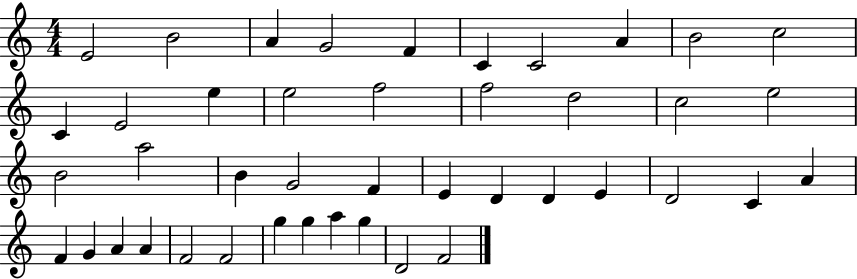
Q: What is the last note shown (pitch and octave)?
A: F4